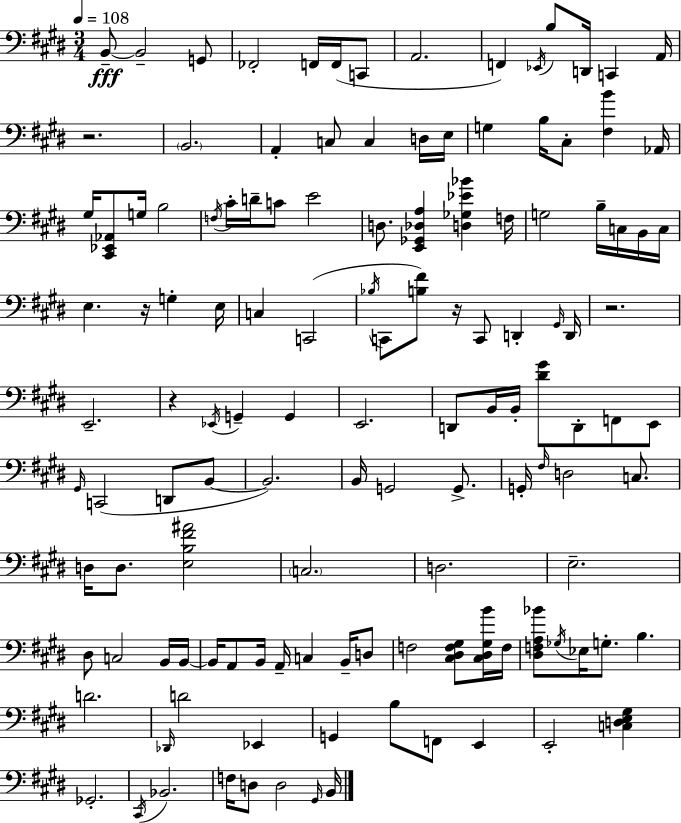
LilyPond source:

{
  \clef bass
  \numericTimeSignature
  \time 3/4
  \key e \major
  \tempo 4 = 108
  b,8--~\fff b,2-- g,8 | fes,2-. f,16 f,16( c,8 | a,2. | f,4) \acciaccatura { ees,16 } b8 d,16 c,4 a,16 | \break r2. | \parenthesize b,2. | a,4-. c8 c4 d16 e16 | g4 b16 cis8-. <fis b'>4 aes,16 | \break gis16 <cis, ees, aes,>8 g16 b2 | \acciaccatura { f16 } cis'16-. d'16-- c'8 e'2 | d8. <e, ges, des a>4 <d ges ees' bes'>4 f16 | g2 b16-- c16 b,16 c16 | \break e4. r16 g4-. e16 | c4 c,2( | \acciaccatura { bes16 } c,8 <b fis'>8) r16 c,8 d,4-. \grace { gis,16 } d,16 | r2. | \break e,2.-- | r4 \acciaccatura { ees,16 } g,4-- g,4 | e,2. | d,8 b,16 b,16-. <dis' gis'>8 d,8-. f,8 e,8 | \break \grace { gis,16 }( c,2 d,8 b,8~ | b,2.) | b,16 g,2 g,8.-> | g,16-. \grace { fis16 } d2 c8. | \break d16 d8. <e b fis' ais'>2 | \parenthesize c2. | d2. | e2.-- | \break dis8 c2 b,16 b,16~ | b,16 a,8 b,16 a,16-- c4 b,16-- d8 | f2 <cis dis f gis>8 <cis dis gis b'>16 f16 | <dis f a bes'>8 \acciaccatura { ges16 } ees16 g8.-. b4. | \break d'2. | \grace { des,16 } d'2 ees,4 | g,4 b8 f,8 e,4 | e,2-. <c d e gis>4 | \break ges,2.-. | \acciaccatura { cis,16 } bes,2. | f16 d8 d2 \grace { gis,16 } b,16 | \bar "|."
}